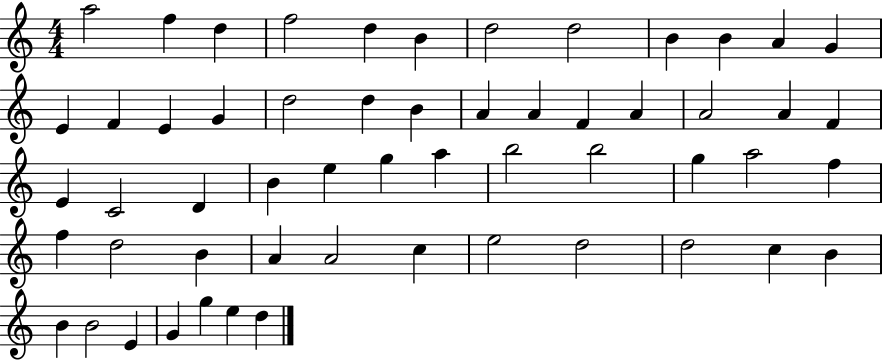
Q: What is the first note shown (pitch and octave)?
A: A5